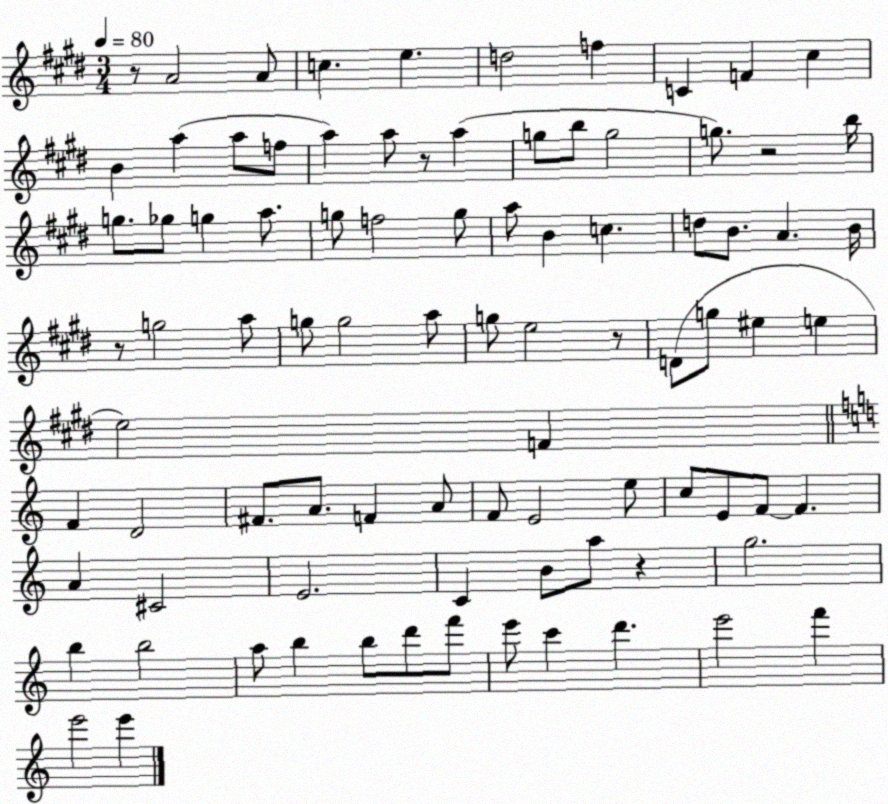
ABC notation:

X:1
T:
M:3/4
L:1/8
Q:1/4=80
K:E
z A4 A | =c3 e3 | =d4 =f2 | =C2 =F2 ^c2 |
B2 (a2 a =f | a2) a z (a2 | =g b =g4 | =g3/2) z4 b/2 |
=g3/2 _g =g2 a3/2 | =g =f4 =g | a B2 =c3 | =d B3/2 A3 B/2 |
z =g4 a | =g =g4 a | =g e4 z | (=D =g ^e2 =e2 |
e4) =F2 ||
K:C
F2 D4 | ^F3/2 A3/2 =F2 A | F E4 e | c E F- F3 |
A2 ^C4 | E6 | C2 B a z2 | g6 |
b2 b4 | a b2 b d' f' | e' c'2 d'3 | e'4 f'2 |
e'4 e'2 |]